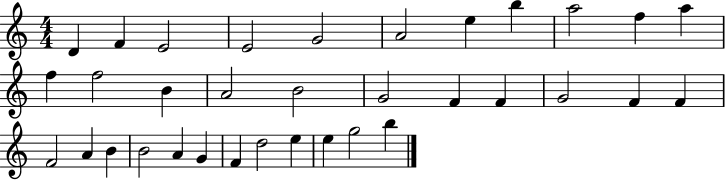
X:1
T:
M:4/4
L:1/8
K:C
D2 F2 E4 | E4 G4 | A4 e2 b2 | a4 f2 a2 |
f2 f4 B2 | A4 B4 | G4 F2 F2 | G4 F2 F2 |
F4 A2 B2 | B4 A2 G2 | F2 d4 e2 | e2 g4 b2 |]